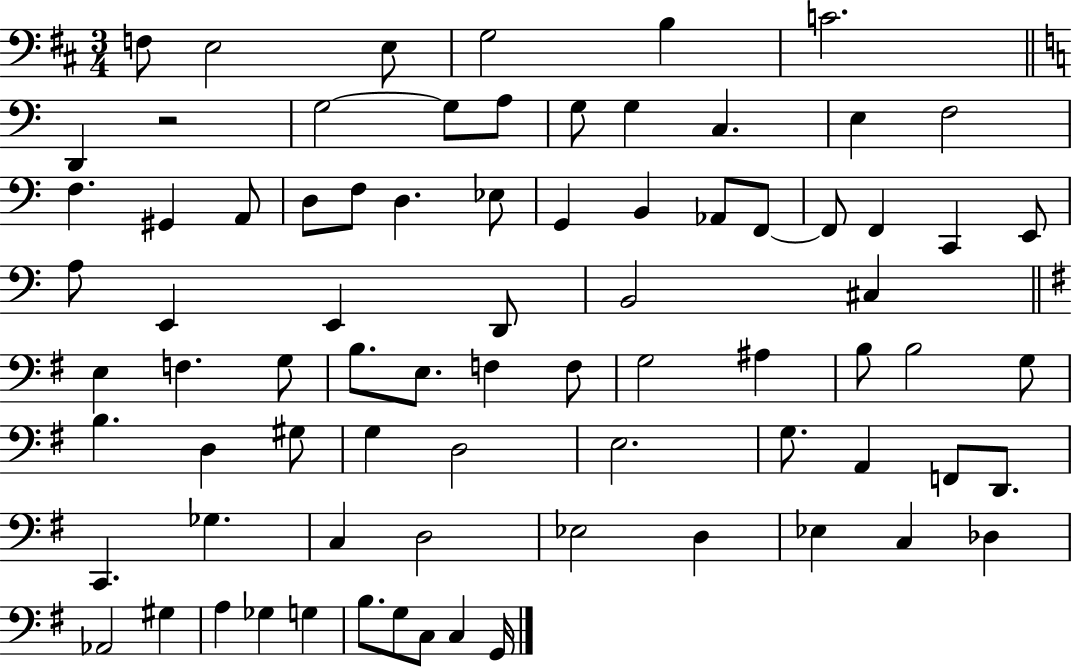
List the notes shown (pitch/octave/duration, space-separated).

F3/e E3/h E3/e G3/h B3/q C4/h. D2/q R/h G3/h G3/e A3/e G3/e G3/q C3/q. E3/q F3/h F3/q. G#2/q A2/e D3/e F3/e D3/q. Eb3/e G2/q B2/q Ab2/e F2/e F2/e F2/q C2/q E2/e A3/e E2/q E2/q D2/e B2/h C#3/q E3/q F3/q. G3/e B3/e. E3/e. F3/q F3/e G3/h A#3/q B3/e B3/h G3/e B3/q. D3/q G#3/e G3/q D3/h E3/h. G3/e. A2/q F2/e D2/e. C2/q. Gb3/q. C3/q D3/h Eb3/h D3/q Eb3/q C3/q Db3/q Ab2/h G#3/q A3/q Gb3/q G3/q B3/e. G3/e C3/e C3/q G2/s